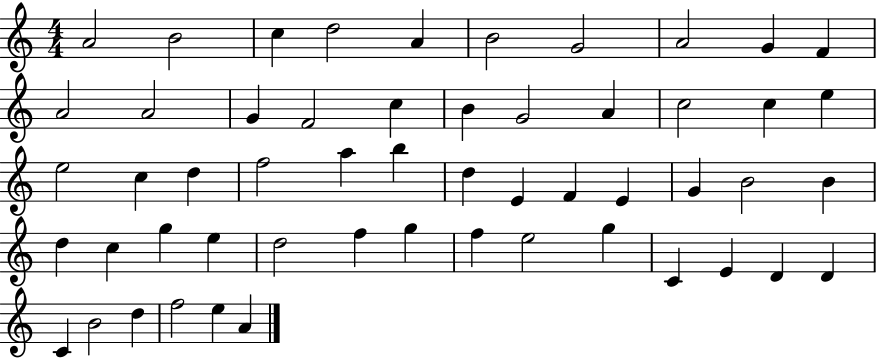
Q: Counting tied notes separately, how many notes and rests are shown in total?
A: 54